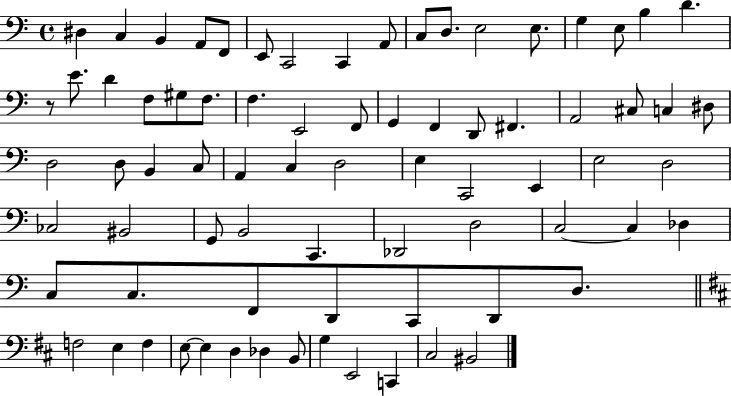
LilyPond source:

{
  \clef bass
  \time 4/4
  \defaultTimeSignature
  \key c \major
  dis4 c4 b,4 a,8 f,8 | e,8 c,2 c,4 a,8 | c8 d8. e2 e8. | g4 e8 b4 d'4. | \break r8 e'8. d'4 f8 gis8 f8. | f4. e,2 f,8 | g,4 f,4 d,8 fis,4. | a,2 cis8 c4 dis8 | \break d2 d8 b,4 c8 | a,4 c4 d2 | e4 c,2 e,4 | e2 d2 | \break ces2 bis,2 | g,8 b,2 c,4. | des,2 d2 | c2~ c4 des4 | \break c8 c8. f,8 d,8 c,8 d,8 d8. | \bar "||" \break \key d \major f2 e4 f4 | e8~ e4 d4 des4 b,8 | g4 e,2 c,4 | cis2 bis,2 | \break \bar "|."
}